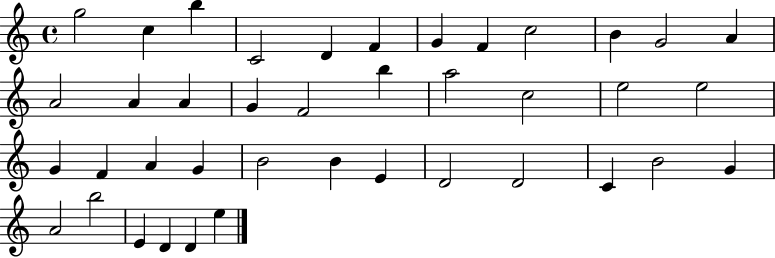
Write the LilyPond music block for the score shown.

{
  \clef treble
  \time 4/4
  \defaultTimeSignature
  \key c \major
  g''2 c''4 b''4 | c'2 d'4 f'4 | g'4 f'4 c''2 | b'4 g'2 a'4 | \break a'2 a'4 a'4 | g'4 f'2 b''4 | a''2 c''2 | e''2 e''2 | \break g'4 f'4 a'4 g'4 | b'2 b'4 e'4 | d'2 d'2 | c'4 b'2 g'4 | \break a'2 b''2 | e'4 d'4 d'4 e''4 | \bar "|."
}